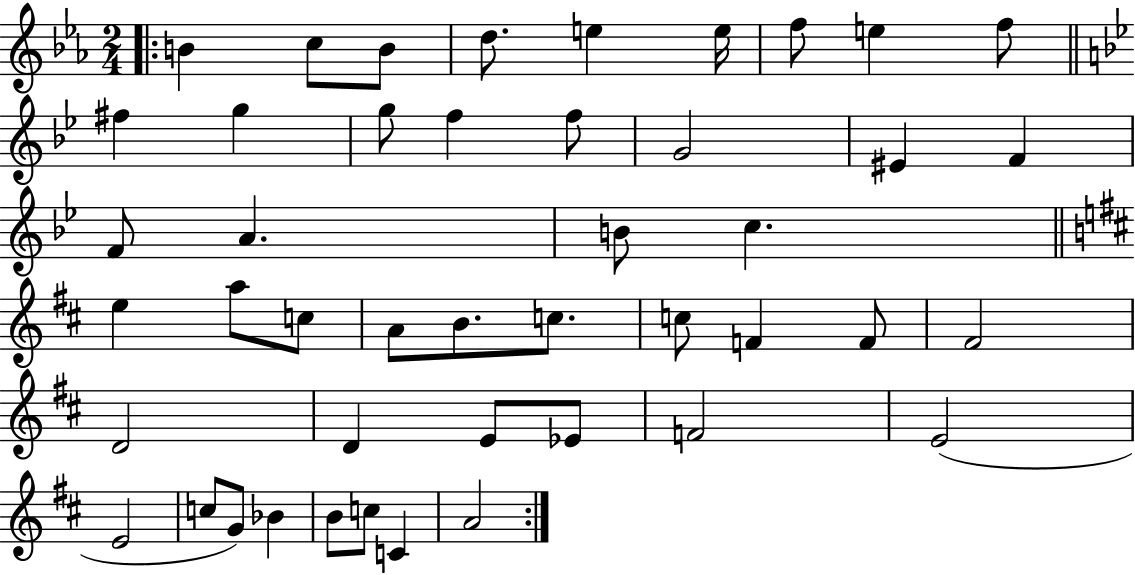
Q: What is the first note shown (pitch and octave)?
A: B4